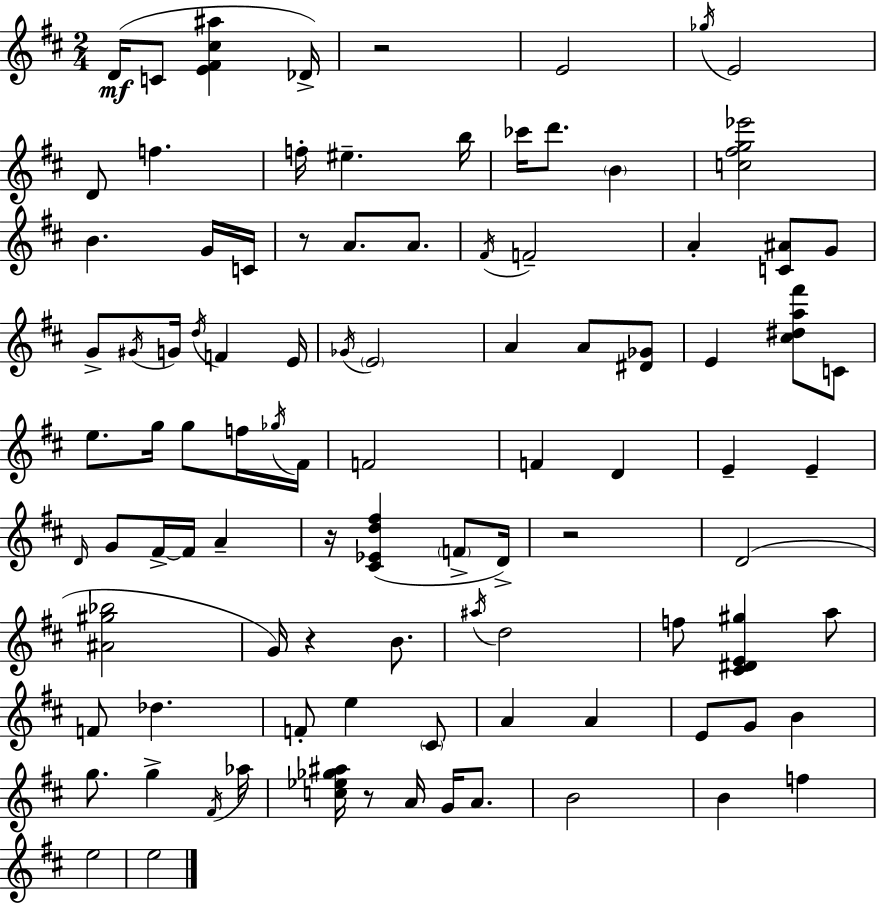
X:1
T:
M:2/4
L:1/8
K:D
(!mf!D/2 =C [EF^c^a]2 !accent!_D/2) | z4 | E4 | {/_g/2} E4 |
D =f3 | .=f/2 !tenuto!^e3 b/2 | _c'/2 d'3/2 B2 | [=cfg_e']4 |
B3 G/2 =C/2 | z A3/2 A3/2 | {/F/2} !tenuto!=F4 | .A2 [=C^A] G |
!accent!G {/^G/2} =G/2 {/d/2} =F2 E/2 | {/_G/2} E4 | A2 A [^D_G] | E2 [c^daf'] =C |
e3/2 g/2 g =f/2 {/_g/2} ^F/2 | =F4 | =F2 D2 | !tenuto!E2 !tenuto!E2 |
{D/2} G !accent!F/2- F/2 !tenuto!A2 | z/2 ([C_Edf]2 !accent!=F !accent!D/2) | z4 | (D4 |
[^A^g_b]4 | G/2) z2 B3/2 | {/^a/2} d4 | =f [C^DE^g]2 a |
=F _d3 | .=F e2 C | A2 A2 | E G B2 |
g3/2 !accent!g2 {/F/2} _a/2 | [=c_e_g^a]/2 z =A/2 =G/2 =A3/2 | B4 | B2 =f2 |
e4 | e4 |]